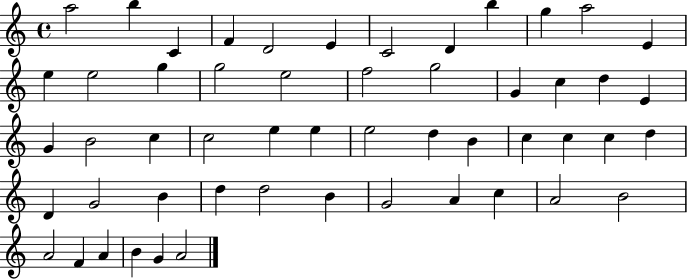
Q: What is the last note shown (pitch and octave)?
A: A4